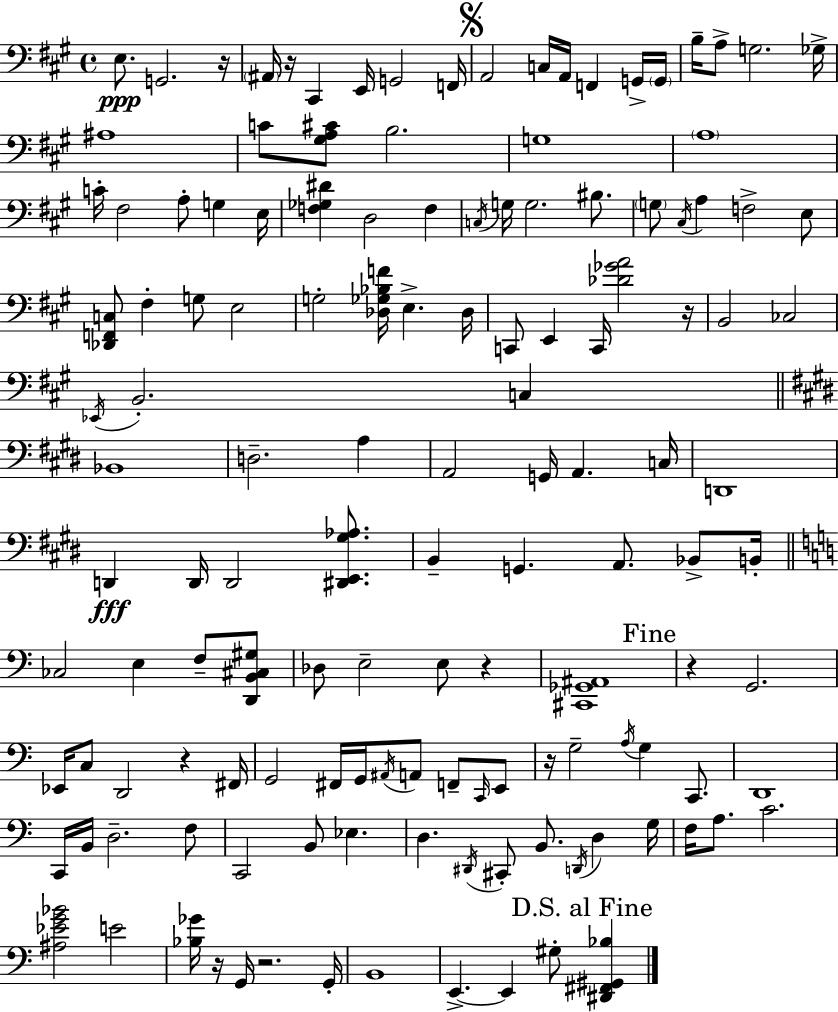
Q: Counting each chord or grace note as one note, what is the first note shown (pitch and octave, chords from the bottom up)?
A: E3